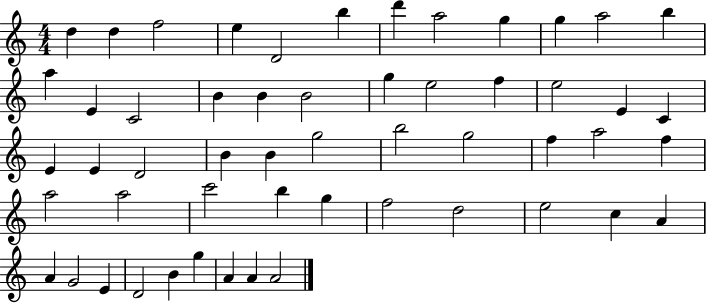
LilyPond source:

{
  \clef treble
  \numericTimeSignature
  \time 4/4
  \key c \major
  d''4 d''4 f''2 | e''4 d'2 b''4 | d'''4 a''2 g''4 | g''4 a''2 b''4 | \break a''4 e'4 c'2 | b'4 b'4 b'2 | g''4 e''2 f''4 | e''2 e'4 c'4 | \break e'4 e'4 d'2 | b'4 b'4 g''2 | b''2 g''2 | f''4 a''2 f''4 | \break a''2 a''2 | c'''2 b''4 g''4 | f''2 d''2 | e''2 c''4 a'4 | \break a'4 g'2 e'4 | d'2 b'4 g''4 | a'4 a'4 a'2 | \bar "|."
}